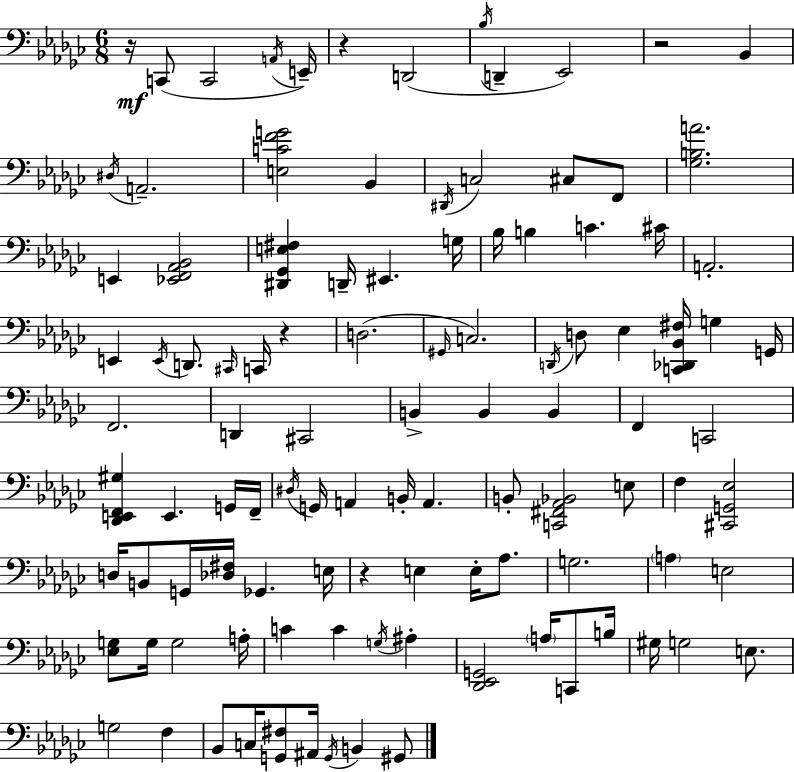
{
  \clef bass
  \numericTimeSignature
  \time 6/8
  \key ees \minor
  r16\mf c,8( c,2 \acciaccatura { a,16 } e,16--) | r4 d,2( | \acciaccatura { bes16 } d,4-- ees,2) | r2 bes,4 | \break \acciaccatura { dis16 } a,2.-- | <e c' f' g'>2 bes,4 | \acciaccatura { dis,16 } c2 cis8 f,8 | <ges b a'>2. | \break e,4 <ees, f, aes, bes,>2 | <dis, ges, e fis>4 d,16-- eis,4. g16 | bes16 b4 c'4. cis'16 | a,2.-. | \break e,4 \acciaccatura { e,16 } d,8. \grace { cis,16 } c,16 r4 | d2.( | \grace { gis,16 } c2.) | \acciaccatura { d,16 } d8 ees4 <c, des, bes, fis>16 g4 g,16 | \break f,2. | d,4 cis,2 | b,4-> b,4 b,4 | f,4 c,2 | \break <des, e, f, gis>4 e,4. g,16 f,16-- | \acciaccatura { dis16 } g,16 a,4 b,16-. a,4. | b,8-. <c, fis, aes, bes,>2 e8 | f4 <cis, g, ees>2 | \break d16 b,8 g,16 <des fis>16 ges,4. e16 | r4 e4 e16-. aes8. | g2. | \parenthesize a4 e2 | \break <ees g>8 g16 g2 a16-. | c'4 c'4 \acciaccatura { g16 } ais4-. | <des, ees, g,>2 \parenthesize a16 c,8 b16 | gis16 g2 e8. | \break g2 f4 | bes,8 c16 <g, fis>8 ais,16 \acciaccatura { g,16 } b,4 gis,8 | \bar "|."
}